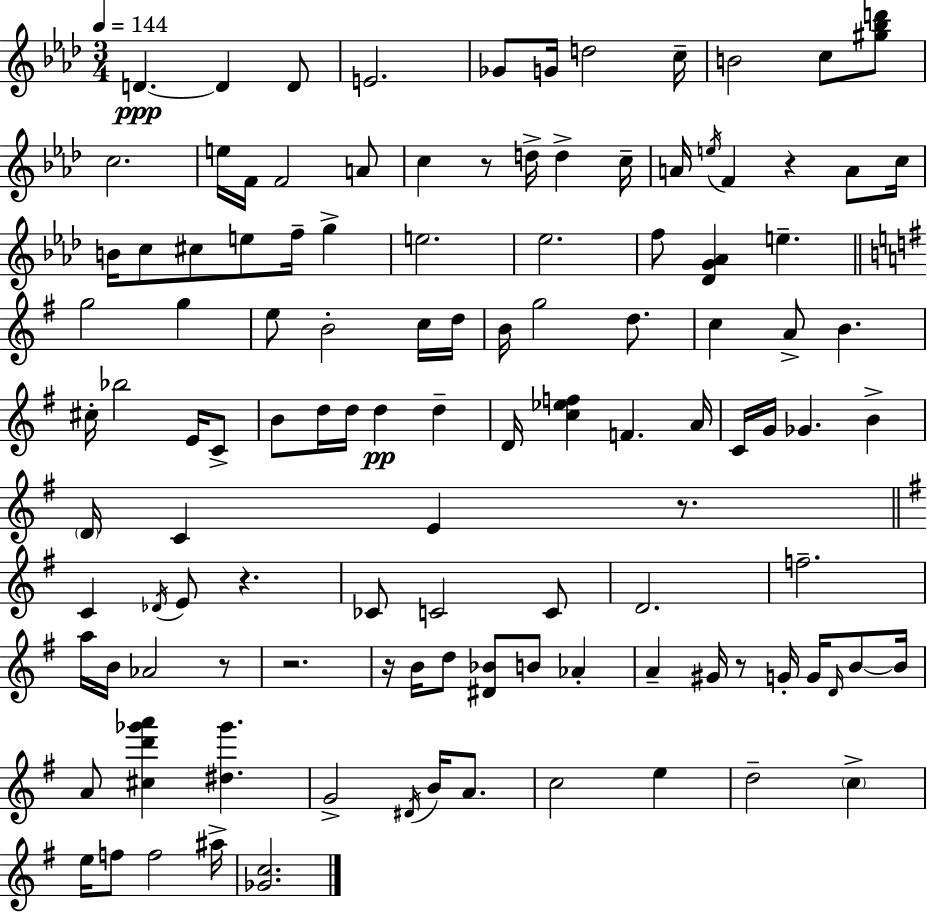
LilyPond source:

{
  \clef treble
  \numericTimeSignature
  \time 3/4
  \key f \minor
  \tempo 4 = 144
  d'4.~\ppp d'4 d'8 | e'2. | ges'8 g'16 d''2 c''16-- | b'2 c''8 <gis'' bes'' d'''>8 | \break c''2. | e''16 f'16 f'2 a'8 | c''4 r8 d''16-> d''4-> c''16-- | a'16 \acciaccatura { e''16 } f'4 r4 a'8 c''16 | \break b'16 c''8 cis''8 e''8 f''16-- g''4-> | e''2. | ees''2. | f''8 <des' g' aes'>4 e''4.-- | \break \bar "||" \break \key g \major g''2 g''4 | e''8 b'2-. c''16 d''16 | b'16 g''2 d''8. | c''4 a'8-> b'4. | \break cis''16-. bes''2 e'16 c'8-> | b'8 d''16 d''16 d''4\pp d''4-- | d'16 <c'' ees'' f''>4 f'4. a'16 | c'16 g'16 ges'4. b'4-> | \break \parenthesize d'16 c'4 e'4 r8. | \bar "||" \break \key g \major c'4 \acciaccatura { des'16 } e'8 r4. | ces'8 c'2 c'8 | d'2. | f''2.-- | \break a''16 b'16 aes'2 r8 | r2. | r16 b'16 d''8 <dis' bes'>8 b'8 aes'4-. | a'4-- gis'16 r8 g'16-. g'16 \grace { d'16 } b'8~ b'16 | \break a'8 <cis'' d''' ges''' a'''>4 <dis'' ges'''>4. | g'2-> \acciaccatura { dis'16 } b'16 a'8. | c''2 e''4 | d''2-- \parenthesize c''4-> | \break e''16 f''8 f''2 ais''16-> | <ges' c''>2. | \bar "|."
}